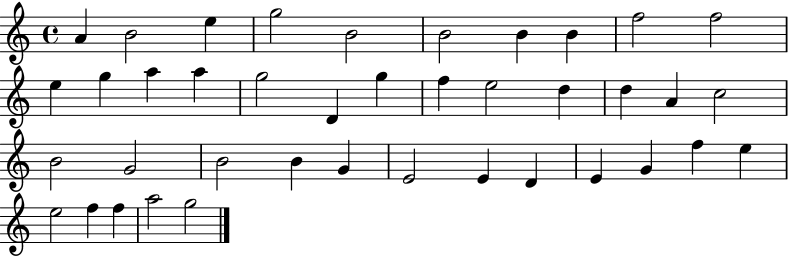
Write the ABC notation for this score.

X:1
T:
M:C
L:1/8
K:C
A2 B4 e2 | g4 B4 | B4 B2 B2 | f4 f4 |
e2 g2 a2 a2 | g4 D2 g2 | f2 e4 d2 | d2 A2 c4 |
B4 G4 | B4 B2 G2 | E4 E2 D2 | E2 G2 f2 e2 |
e4 f2 f2 | a4 g4 |]